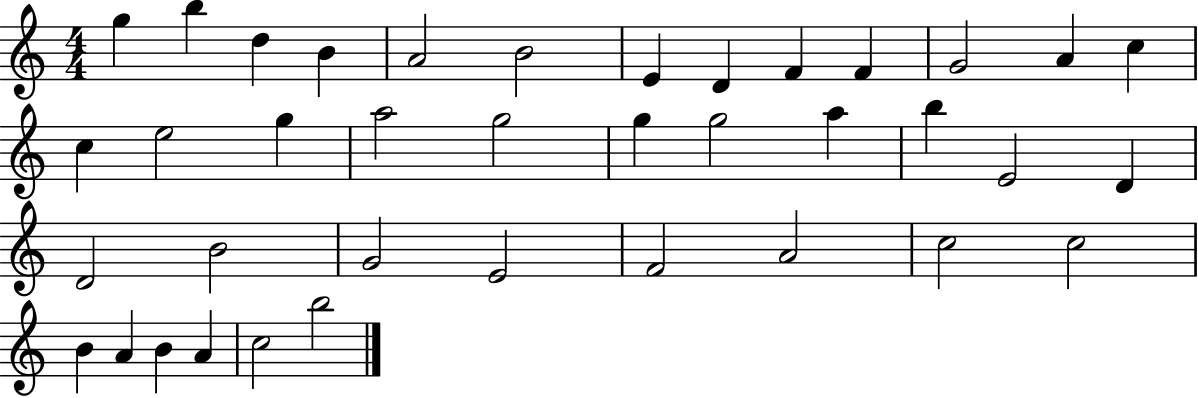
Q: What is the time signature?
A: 4/4